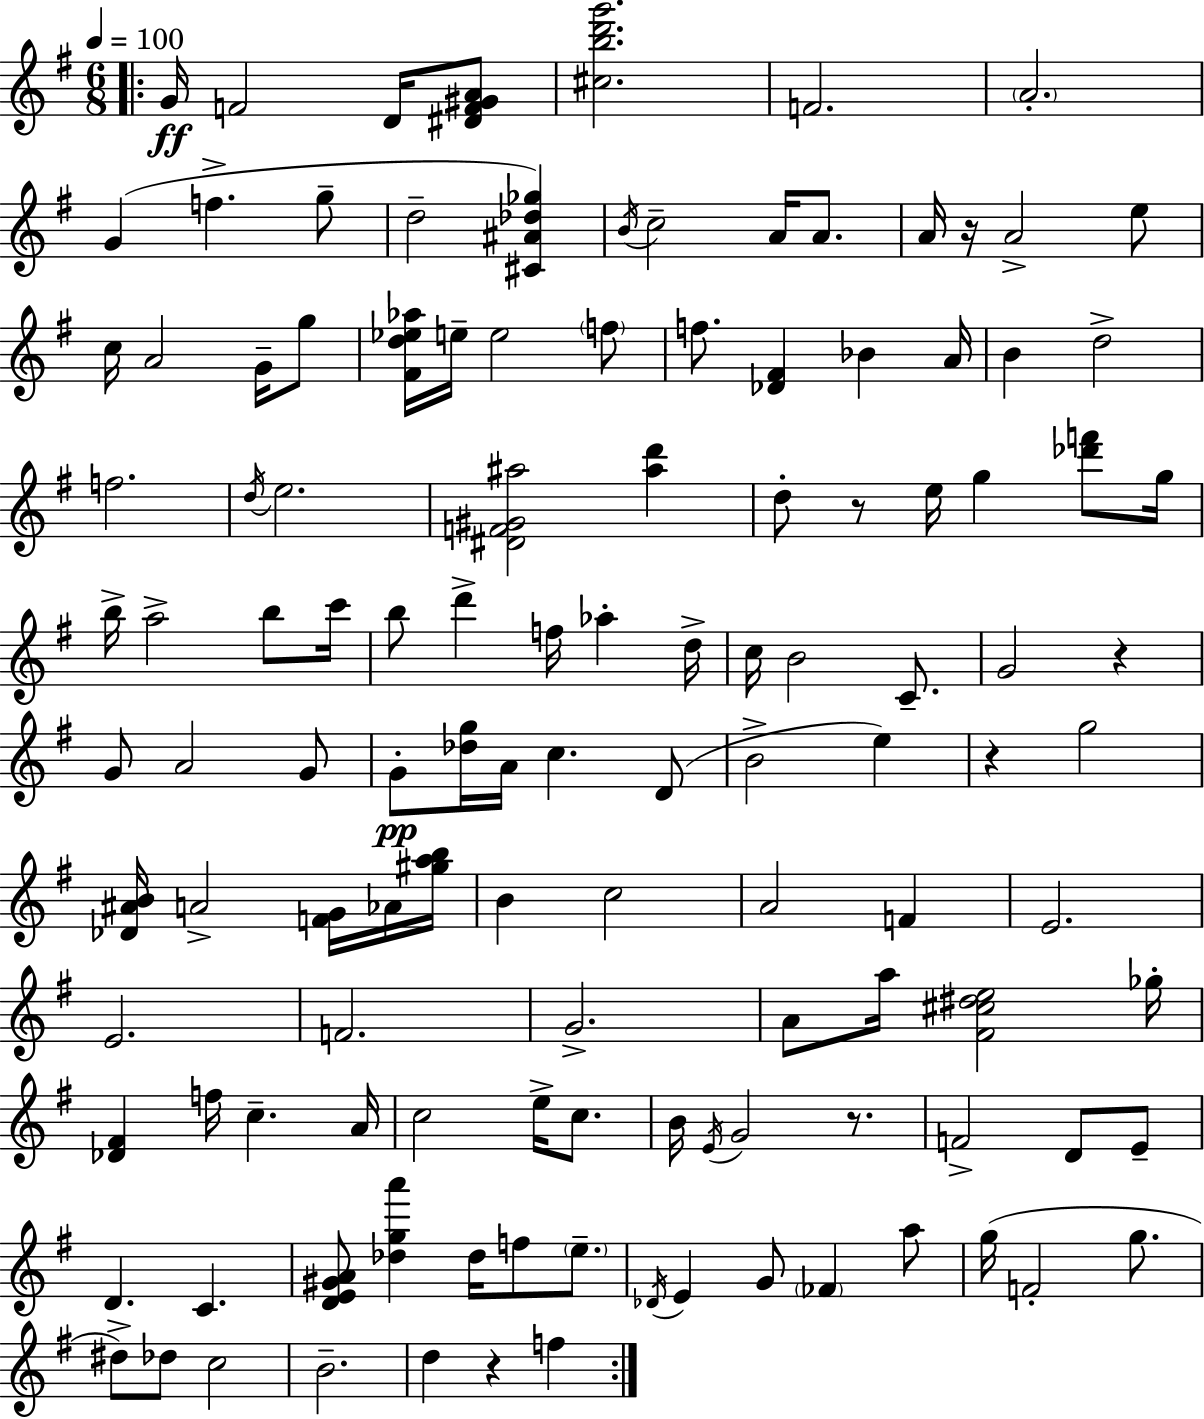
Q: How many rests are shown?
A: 6